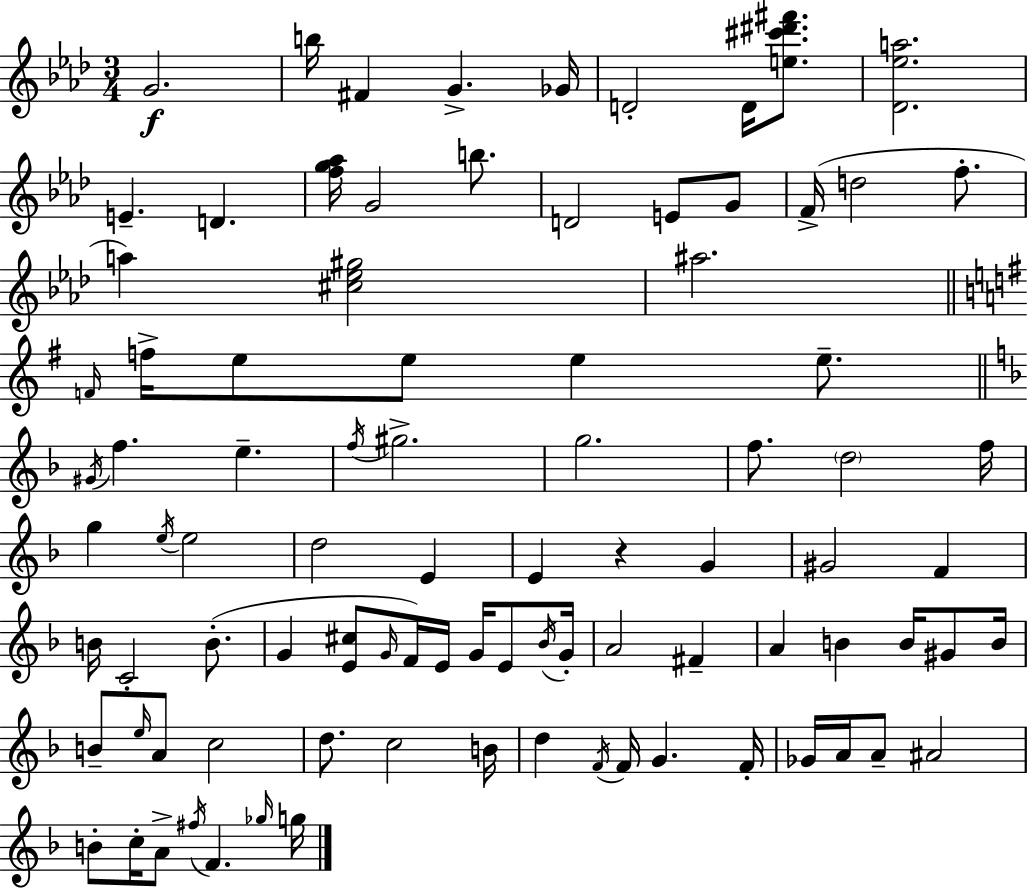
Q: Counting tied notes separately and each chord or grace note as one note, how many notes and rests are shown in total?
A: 90